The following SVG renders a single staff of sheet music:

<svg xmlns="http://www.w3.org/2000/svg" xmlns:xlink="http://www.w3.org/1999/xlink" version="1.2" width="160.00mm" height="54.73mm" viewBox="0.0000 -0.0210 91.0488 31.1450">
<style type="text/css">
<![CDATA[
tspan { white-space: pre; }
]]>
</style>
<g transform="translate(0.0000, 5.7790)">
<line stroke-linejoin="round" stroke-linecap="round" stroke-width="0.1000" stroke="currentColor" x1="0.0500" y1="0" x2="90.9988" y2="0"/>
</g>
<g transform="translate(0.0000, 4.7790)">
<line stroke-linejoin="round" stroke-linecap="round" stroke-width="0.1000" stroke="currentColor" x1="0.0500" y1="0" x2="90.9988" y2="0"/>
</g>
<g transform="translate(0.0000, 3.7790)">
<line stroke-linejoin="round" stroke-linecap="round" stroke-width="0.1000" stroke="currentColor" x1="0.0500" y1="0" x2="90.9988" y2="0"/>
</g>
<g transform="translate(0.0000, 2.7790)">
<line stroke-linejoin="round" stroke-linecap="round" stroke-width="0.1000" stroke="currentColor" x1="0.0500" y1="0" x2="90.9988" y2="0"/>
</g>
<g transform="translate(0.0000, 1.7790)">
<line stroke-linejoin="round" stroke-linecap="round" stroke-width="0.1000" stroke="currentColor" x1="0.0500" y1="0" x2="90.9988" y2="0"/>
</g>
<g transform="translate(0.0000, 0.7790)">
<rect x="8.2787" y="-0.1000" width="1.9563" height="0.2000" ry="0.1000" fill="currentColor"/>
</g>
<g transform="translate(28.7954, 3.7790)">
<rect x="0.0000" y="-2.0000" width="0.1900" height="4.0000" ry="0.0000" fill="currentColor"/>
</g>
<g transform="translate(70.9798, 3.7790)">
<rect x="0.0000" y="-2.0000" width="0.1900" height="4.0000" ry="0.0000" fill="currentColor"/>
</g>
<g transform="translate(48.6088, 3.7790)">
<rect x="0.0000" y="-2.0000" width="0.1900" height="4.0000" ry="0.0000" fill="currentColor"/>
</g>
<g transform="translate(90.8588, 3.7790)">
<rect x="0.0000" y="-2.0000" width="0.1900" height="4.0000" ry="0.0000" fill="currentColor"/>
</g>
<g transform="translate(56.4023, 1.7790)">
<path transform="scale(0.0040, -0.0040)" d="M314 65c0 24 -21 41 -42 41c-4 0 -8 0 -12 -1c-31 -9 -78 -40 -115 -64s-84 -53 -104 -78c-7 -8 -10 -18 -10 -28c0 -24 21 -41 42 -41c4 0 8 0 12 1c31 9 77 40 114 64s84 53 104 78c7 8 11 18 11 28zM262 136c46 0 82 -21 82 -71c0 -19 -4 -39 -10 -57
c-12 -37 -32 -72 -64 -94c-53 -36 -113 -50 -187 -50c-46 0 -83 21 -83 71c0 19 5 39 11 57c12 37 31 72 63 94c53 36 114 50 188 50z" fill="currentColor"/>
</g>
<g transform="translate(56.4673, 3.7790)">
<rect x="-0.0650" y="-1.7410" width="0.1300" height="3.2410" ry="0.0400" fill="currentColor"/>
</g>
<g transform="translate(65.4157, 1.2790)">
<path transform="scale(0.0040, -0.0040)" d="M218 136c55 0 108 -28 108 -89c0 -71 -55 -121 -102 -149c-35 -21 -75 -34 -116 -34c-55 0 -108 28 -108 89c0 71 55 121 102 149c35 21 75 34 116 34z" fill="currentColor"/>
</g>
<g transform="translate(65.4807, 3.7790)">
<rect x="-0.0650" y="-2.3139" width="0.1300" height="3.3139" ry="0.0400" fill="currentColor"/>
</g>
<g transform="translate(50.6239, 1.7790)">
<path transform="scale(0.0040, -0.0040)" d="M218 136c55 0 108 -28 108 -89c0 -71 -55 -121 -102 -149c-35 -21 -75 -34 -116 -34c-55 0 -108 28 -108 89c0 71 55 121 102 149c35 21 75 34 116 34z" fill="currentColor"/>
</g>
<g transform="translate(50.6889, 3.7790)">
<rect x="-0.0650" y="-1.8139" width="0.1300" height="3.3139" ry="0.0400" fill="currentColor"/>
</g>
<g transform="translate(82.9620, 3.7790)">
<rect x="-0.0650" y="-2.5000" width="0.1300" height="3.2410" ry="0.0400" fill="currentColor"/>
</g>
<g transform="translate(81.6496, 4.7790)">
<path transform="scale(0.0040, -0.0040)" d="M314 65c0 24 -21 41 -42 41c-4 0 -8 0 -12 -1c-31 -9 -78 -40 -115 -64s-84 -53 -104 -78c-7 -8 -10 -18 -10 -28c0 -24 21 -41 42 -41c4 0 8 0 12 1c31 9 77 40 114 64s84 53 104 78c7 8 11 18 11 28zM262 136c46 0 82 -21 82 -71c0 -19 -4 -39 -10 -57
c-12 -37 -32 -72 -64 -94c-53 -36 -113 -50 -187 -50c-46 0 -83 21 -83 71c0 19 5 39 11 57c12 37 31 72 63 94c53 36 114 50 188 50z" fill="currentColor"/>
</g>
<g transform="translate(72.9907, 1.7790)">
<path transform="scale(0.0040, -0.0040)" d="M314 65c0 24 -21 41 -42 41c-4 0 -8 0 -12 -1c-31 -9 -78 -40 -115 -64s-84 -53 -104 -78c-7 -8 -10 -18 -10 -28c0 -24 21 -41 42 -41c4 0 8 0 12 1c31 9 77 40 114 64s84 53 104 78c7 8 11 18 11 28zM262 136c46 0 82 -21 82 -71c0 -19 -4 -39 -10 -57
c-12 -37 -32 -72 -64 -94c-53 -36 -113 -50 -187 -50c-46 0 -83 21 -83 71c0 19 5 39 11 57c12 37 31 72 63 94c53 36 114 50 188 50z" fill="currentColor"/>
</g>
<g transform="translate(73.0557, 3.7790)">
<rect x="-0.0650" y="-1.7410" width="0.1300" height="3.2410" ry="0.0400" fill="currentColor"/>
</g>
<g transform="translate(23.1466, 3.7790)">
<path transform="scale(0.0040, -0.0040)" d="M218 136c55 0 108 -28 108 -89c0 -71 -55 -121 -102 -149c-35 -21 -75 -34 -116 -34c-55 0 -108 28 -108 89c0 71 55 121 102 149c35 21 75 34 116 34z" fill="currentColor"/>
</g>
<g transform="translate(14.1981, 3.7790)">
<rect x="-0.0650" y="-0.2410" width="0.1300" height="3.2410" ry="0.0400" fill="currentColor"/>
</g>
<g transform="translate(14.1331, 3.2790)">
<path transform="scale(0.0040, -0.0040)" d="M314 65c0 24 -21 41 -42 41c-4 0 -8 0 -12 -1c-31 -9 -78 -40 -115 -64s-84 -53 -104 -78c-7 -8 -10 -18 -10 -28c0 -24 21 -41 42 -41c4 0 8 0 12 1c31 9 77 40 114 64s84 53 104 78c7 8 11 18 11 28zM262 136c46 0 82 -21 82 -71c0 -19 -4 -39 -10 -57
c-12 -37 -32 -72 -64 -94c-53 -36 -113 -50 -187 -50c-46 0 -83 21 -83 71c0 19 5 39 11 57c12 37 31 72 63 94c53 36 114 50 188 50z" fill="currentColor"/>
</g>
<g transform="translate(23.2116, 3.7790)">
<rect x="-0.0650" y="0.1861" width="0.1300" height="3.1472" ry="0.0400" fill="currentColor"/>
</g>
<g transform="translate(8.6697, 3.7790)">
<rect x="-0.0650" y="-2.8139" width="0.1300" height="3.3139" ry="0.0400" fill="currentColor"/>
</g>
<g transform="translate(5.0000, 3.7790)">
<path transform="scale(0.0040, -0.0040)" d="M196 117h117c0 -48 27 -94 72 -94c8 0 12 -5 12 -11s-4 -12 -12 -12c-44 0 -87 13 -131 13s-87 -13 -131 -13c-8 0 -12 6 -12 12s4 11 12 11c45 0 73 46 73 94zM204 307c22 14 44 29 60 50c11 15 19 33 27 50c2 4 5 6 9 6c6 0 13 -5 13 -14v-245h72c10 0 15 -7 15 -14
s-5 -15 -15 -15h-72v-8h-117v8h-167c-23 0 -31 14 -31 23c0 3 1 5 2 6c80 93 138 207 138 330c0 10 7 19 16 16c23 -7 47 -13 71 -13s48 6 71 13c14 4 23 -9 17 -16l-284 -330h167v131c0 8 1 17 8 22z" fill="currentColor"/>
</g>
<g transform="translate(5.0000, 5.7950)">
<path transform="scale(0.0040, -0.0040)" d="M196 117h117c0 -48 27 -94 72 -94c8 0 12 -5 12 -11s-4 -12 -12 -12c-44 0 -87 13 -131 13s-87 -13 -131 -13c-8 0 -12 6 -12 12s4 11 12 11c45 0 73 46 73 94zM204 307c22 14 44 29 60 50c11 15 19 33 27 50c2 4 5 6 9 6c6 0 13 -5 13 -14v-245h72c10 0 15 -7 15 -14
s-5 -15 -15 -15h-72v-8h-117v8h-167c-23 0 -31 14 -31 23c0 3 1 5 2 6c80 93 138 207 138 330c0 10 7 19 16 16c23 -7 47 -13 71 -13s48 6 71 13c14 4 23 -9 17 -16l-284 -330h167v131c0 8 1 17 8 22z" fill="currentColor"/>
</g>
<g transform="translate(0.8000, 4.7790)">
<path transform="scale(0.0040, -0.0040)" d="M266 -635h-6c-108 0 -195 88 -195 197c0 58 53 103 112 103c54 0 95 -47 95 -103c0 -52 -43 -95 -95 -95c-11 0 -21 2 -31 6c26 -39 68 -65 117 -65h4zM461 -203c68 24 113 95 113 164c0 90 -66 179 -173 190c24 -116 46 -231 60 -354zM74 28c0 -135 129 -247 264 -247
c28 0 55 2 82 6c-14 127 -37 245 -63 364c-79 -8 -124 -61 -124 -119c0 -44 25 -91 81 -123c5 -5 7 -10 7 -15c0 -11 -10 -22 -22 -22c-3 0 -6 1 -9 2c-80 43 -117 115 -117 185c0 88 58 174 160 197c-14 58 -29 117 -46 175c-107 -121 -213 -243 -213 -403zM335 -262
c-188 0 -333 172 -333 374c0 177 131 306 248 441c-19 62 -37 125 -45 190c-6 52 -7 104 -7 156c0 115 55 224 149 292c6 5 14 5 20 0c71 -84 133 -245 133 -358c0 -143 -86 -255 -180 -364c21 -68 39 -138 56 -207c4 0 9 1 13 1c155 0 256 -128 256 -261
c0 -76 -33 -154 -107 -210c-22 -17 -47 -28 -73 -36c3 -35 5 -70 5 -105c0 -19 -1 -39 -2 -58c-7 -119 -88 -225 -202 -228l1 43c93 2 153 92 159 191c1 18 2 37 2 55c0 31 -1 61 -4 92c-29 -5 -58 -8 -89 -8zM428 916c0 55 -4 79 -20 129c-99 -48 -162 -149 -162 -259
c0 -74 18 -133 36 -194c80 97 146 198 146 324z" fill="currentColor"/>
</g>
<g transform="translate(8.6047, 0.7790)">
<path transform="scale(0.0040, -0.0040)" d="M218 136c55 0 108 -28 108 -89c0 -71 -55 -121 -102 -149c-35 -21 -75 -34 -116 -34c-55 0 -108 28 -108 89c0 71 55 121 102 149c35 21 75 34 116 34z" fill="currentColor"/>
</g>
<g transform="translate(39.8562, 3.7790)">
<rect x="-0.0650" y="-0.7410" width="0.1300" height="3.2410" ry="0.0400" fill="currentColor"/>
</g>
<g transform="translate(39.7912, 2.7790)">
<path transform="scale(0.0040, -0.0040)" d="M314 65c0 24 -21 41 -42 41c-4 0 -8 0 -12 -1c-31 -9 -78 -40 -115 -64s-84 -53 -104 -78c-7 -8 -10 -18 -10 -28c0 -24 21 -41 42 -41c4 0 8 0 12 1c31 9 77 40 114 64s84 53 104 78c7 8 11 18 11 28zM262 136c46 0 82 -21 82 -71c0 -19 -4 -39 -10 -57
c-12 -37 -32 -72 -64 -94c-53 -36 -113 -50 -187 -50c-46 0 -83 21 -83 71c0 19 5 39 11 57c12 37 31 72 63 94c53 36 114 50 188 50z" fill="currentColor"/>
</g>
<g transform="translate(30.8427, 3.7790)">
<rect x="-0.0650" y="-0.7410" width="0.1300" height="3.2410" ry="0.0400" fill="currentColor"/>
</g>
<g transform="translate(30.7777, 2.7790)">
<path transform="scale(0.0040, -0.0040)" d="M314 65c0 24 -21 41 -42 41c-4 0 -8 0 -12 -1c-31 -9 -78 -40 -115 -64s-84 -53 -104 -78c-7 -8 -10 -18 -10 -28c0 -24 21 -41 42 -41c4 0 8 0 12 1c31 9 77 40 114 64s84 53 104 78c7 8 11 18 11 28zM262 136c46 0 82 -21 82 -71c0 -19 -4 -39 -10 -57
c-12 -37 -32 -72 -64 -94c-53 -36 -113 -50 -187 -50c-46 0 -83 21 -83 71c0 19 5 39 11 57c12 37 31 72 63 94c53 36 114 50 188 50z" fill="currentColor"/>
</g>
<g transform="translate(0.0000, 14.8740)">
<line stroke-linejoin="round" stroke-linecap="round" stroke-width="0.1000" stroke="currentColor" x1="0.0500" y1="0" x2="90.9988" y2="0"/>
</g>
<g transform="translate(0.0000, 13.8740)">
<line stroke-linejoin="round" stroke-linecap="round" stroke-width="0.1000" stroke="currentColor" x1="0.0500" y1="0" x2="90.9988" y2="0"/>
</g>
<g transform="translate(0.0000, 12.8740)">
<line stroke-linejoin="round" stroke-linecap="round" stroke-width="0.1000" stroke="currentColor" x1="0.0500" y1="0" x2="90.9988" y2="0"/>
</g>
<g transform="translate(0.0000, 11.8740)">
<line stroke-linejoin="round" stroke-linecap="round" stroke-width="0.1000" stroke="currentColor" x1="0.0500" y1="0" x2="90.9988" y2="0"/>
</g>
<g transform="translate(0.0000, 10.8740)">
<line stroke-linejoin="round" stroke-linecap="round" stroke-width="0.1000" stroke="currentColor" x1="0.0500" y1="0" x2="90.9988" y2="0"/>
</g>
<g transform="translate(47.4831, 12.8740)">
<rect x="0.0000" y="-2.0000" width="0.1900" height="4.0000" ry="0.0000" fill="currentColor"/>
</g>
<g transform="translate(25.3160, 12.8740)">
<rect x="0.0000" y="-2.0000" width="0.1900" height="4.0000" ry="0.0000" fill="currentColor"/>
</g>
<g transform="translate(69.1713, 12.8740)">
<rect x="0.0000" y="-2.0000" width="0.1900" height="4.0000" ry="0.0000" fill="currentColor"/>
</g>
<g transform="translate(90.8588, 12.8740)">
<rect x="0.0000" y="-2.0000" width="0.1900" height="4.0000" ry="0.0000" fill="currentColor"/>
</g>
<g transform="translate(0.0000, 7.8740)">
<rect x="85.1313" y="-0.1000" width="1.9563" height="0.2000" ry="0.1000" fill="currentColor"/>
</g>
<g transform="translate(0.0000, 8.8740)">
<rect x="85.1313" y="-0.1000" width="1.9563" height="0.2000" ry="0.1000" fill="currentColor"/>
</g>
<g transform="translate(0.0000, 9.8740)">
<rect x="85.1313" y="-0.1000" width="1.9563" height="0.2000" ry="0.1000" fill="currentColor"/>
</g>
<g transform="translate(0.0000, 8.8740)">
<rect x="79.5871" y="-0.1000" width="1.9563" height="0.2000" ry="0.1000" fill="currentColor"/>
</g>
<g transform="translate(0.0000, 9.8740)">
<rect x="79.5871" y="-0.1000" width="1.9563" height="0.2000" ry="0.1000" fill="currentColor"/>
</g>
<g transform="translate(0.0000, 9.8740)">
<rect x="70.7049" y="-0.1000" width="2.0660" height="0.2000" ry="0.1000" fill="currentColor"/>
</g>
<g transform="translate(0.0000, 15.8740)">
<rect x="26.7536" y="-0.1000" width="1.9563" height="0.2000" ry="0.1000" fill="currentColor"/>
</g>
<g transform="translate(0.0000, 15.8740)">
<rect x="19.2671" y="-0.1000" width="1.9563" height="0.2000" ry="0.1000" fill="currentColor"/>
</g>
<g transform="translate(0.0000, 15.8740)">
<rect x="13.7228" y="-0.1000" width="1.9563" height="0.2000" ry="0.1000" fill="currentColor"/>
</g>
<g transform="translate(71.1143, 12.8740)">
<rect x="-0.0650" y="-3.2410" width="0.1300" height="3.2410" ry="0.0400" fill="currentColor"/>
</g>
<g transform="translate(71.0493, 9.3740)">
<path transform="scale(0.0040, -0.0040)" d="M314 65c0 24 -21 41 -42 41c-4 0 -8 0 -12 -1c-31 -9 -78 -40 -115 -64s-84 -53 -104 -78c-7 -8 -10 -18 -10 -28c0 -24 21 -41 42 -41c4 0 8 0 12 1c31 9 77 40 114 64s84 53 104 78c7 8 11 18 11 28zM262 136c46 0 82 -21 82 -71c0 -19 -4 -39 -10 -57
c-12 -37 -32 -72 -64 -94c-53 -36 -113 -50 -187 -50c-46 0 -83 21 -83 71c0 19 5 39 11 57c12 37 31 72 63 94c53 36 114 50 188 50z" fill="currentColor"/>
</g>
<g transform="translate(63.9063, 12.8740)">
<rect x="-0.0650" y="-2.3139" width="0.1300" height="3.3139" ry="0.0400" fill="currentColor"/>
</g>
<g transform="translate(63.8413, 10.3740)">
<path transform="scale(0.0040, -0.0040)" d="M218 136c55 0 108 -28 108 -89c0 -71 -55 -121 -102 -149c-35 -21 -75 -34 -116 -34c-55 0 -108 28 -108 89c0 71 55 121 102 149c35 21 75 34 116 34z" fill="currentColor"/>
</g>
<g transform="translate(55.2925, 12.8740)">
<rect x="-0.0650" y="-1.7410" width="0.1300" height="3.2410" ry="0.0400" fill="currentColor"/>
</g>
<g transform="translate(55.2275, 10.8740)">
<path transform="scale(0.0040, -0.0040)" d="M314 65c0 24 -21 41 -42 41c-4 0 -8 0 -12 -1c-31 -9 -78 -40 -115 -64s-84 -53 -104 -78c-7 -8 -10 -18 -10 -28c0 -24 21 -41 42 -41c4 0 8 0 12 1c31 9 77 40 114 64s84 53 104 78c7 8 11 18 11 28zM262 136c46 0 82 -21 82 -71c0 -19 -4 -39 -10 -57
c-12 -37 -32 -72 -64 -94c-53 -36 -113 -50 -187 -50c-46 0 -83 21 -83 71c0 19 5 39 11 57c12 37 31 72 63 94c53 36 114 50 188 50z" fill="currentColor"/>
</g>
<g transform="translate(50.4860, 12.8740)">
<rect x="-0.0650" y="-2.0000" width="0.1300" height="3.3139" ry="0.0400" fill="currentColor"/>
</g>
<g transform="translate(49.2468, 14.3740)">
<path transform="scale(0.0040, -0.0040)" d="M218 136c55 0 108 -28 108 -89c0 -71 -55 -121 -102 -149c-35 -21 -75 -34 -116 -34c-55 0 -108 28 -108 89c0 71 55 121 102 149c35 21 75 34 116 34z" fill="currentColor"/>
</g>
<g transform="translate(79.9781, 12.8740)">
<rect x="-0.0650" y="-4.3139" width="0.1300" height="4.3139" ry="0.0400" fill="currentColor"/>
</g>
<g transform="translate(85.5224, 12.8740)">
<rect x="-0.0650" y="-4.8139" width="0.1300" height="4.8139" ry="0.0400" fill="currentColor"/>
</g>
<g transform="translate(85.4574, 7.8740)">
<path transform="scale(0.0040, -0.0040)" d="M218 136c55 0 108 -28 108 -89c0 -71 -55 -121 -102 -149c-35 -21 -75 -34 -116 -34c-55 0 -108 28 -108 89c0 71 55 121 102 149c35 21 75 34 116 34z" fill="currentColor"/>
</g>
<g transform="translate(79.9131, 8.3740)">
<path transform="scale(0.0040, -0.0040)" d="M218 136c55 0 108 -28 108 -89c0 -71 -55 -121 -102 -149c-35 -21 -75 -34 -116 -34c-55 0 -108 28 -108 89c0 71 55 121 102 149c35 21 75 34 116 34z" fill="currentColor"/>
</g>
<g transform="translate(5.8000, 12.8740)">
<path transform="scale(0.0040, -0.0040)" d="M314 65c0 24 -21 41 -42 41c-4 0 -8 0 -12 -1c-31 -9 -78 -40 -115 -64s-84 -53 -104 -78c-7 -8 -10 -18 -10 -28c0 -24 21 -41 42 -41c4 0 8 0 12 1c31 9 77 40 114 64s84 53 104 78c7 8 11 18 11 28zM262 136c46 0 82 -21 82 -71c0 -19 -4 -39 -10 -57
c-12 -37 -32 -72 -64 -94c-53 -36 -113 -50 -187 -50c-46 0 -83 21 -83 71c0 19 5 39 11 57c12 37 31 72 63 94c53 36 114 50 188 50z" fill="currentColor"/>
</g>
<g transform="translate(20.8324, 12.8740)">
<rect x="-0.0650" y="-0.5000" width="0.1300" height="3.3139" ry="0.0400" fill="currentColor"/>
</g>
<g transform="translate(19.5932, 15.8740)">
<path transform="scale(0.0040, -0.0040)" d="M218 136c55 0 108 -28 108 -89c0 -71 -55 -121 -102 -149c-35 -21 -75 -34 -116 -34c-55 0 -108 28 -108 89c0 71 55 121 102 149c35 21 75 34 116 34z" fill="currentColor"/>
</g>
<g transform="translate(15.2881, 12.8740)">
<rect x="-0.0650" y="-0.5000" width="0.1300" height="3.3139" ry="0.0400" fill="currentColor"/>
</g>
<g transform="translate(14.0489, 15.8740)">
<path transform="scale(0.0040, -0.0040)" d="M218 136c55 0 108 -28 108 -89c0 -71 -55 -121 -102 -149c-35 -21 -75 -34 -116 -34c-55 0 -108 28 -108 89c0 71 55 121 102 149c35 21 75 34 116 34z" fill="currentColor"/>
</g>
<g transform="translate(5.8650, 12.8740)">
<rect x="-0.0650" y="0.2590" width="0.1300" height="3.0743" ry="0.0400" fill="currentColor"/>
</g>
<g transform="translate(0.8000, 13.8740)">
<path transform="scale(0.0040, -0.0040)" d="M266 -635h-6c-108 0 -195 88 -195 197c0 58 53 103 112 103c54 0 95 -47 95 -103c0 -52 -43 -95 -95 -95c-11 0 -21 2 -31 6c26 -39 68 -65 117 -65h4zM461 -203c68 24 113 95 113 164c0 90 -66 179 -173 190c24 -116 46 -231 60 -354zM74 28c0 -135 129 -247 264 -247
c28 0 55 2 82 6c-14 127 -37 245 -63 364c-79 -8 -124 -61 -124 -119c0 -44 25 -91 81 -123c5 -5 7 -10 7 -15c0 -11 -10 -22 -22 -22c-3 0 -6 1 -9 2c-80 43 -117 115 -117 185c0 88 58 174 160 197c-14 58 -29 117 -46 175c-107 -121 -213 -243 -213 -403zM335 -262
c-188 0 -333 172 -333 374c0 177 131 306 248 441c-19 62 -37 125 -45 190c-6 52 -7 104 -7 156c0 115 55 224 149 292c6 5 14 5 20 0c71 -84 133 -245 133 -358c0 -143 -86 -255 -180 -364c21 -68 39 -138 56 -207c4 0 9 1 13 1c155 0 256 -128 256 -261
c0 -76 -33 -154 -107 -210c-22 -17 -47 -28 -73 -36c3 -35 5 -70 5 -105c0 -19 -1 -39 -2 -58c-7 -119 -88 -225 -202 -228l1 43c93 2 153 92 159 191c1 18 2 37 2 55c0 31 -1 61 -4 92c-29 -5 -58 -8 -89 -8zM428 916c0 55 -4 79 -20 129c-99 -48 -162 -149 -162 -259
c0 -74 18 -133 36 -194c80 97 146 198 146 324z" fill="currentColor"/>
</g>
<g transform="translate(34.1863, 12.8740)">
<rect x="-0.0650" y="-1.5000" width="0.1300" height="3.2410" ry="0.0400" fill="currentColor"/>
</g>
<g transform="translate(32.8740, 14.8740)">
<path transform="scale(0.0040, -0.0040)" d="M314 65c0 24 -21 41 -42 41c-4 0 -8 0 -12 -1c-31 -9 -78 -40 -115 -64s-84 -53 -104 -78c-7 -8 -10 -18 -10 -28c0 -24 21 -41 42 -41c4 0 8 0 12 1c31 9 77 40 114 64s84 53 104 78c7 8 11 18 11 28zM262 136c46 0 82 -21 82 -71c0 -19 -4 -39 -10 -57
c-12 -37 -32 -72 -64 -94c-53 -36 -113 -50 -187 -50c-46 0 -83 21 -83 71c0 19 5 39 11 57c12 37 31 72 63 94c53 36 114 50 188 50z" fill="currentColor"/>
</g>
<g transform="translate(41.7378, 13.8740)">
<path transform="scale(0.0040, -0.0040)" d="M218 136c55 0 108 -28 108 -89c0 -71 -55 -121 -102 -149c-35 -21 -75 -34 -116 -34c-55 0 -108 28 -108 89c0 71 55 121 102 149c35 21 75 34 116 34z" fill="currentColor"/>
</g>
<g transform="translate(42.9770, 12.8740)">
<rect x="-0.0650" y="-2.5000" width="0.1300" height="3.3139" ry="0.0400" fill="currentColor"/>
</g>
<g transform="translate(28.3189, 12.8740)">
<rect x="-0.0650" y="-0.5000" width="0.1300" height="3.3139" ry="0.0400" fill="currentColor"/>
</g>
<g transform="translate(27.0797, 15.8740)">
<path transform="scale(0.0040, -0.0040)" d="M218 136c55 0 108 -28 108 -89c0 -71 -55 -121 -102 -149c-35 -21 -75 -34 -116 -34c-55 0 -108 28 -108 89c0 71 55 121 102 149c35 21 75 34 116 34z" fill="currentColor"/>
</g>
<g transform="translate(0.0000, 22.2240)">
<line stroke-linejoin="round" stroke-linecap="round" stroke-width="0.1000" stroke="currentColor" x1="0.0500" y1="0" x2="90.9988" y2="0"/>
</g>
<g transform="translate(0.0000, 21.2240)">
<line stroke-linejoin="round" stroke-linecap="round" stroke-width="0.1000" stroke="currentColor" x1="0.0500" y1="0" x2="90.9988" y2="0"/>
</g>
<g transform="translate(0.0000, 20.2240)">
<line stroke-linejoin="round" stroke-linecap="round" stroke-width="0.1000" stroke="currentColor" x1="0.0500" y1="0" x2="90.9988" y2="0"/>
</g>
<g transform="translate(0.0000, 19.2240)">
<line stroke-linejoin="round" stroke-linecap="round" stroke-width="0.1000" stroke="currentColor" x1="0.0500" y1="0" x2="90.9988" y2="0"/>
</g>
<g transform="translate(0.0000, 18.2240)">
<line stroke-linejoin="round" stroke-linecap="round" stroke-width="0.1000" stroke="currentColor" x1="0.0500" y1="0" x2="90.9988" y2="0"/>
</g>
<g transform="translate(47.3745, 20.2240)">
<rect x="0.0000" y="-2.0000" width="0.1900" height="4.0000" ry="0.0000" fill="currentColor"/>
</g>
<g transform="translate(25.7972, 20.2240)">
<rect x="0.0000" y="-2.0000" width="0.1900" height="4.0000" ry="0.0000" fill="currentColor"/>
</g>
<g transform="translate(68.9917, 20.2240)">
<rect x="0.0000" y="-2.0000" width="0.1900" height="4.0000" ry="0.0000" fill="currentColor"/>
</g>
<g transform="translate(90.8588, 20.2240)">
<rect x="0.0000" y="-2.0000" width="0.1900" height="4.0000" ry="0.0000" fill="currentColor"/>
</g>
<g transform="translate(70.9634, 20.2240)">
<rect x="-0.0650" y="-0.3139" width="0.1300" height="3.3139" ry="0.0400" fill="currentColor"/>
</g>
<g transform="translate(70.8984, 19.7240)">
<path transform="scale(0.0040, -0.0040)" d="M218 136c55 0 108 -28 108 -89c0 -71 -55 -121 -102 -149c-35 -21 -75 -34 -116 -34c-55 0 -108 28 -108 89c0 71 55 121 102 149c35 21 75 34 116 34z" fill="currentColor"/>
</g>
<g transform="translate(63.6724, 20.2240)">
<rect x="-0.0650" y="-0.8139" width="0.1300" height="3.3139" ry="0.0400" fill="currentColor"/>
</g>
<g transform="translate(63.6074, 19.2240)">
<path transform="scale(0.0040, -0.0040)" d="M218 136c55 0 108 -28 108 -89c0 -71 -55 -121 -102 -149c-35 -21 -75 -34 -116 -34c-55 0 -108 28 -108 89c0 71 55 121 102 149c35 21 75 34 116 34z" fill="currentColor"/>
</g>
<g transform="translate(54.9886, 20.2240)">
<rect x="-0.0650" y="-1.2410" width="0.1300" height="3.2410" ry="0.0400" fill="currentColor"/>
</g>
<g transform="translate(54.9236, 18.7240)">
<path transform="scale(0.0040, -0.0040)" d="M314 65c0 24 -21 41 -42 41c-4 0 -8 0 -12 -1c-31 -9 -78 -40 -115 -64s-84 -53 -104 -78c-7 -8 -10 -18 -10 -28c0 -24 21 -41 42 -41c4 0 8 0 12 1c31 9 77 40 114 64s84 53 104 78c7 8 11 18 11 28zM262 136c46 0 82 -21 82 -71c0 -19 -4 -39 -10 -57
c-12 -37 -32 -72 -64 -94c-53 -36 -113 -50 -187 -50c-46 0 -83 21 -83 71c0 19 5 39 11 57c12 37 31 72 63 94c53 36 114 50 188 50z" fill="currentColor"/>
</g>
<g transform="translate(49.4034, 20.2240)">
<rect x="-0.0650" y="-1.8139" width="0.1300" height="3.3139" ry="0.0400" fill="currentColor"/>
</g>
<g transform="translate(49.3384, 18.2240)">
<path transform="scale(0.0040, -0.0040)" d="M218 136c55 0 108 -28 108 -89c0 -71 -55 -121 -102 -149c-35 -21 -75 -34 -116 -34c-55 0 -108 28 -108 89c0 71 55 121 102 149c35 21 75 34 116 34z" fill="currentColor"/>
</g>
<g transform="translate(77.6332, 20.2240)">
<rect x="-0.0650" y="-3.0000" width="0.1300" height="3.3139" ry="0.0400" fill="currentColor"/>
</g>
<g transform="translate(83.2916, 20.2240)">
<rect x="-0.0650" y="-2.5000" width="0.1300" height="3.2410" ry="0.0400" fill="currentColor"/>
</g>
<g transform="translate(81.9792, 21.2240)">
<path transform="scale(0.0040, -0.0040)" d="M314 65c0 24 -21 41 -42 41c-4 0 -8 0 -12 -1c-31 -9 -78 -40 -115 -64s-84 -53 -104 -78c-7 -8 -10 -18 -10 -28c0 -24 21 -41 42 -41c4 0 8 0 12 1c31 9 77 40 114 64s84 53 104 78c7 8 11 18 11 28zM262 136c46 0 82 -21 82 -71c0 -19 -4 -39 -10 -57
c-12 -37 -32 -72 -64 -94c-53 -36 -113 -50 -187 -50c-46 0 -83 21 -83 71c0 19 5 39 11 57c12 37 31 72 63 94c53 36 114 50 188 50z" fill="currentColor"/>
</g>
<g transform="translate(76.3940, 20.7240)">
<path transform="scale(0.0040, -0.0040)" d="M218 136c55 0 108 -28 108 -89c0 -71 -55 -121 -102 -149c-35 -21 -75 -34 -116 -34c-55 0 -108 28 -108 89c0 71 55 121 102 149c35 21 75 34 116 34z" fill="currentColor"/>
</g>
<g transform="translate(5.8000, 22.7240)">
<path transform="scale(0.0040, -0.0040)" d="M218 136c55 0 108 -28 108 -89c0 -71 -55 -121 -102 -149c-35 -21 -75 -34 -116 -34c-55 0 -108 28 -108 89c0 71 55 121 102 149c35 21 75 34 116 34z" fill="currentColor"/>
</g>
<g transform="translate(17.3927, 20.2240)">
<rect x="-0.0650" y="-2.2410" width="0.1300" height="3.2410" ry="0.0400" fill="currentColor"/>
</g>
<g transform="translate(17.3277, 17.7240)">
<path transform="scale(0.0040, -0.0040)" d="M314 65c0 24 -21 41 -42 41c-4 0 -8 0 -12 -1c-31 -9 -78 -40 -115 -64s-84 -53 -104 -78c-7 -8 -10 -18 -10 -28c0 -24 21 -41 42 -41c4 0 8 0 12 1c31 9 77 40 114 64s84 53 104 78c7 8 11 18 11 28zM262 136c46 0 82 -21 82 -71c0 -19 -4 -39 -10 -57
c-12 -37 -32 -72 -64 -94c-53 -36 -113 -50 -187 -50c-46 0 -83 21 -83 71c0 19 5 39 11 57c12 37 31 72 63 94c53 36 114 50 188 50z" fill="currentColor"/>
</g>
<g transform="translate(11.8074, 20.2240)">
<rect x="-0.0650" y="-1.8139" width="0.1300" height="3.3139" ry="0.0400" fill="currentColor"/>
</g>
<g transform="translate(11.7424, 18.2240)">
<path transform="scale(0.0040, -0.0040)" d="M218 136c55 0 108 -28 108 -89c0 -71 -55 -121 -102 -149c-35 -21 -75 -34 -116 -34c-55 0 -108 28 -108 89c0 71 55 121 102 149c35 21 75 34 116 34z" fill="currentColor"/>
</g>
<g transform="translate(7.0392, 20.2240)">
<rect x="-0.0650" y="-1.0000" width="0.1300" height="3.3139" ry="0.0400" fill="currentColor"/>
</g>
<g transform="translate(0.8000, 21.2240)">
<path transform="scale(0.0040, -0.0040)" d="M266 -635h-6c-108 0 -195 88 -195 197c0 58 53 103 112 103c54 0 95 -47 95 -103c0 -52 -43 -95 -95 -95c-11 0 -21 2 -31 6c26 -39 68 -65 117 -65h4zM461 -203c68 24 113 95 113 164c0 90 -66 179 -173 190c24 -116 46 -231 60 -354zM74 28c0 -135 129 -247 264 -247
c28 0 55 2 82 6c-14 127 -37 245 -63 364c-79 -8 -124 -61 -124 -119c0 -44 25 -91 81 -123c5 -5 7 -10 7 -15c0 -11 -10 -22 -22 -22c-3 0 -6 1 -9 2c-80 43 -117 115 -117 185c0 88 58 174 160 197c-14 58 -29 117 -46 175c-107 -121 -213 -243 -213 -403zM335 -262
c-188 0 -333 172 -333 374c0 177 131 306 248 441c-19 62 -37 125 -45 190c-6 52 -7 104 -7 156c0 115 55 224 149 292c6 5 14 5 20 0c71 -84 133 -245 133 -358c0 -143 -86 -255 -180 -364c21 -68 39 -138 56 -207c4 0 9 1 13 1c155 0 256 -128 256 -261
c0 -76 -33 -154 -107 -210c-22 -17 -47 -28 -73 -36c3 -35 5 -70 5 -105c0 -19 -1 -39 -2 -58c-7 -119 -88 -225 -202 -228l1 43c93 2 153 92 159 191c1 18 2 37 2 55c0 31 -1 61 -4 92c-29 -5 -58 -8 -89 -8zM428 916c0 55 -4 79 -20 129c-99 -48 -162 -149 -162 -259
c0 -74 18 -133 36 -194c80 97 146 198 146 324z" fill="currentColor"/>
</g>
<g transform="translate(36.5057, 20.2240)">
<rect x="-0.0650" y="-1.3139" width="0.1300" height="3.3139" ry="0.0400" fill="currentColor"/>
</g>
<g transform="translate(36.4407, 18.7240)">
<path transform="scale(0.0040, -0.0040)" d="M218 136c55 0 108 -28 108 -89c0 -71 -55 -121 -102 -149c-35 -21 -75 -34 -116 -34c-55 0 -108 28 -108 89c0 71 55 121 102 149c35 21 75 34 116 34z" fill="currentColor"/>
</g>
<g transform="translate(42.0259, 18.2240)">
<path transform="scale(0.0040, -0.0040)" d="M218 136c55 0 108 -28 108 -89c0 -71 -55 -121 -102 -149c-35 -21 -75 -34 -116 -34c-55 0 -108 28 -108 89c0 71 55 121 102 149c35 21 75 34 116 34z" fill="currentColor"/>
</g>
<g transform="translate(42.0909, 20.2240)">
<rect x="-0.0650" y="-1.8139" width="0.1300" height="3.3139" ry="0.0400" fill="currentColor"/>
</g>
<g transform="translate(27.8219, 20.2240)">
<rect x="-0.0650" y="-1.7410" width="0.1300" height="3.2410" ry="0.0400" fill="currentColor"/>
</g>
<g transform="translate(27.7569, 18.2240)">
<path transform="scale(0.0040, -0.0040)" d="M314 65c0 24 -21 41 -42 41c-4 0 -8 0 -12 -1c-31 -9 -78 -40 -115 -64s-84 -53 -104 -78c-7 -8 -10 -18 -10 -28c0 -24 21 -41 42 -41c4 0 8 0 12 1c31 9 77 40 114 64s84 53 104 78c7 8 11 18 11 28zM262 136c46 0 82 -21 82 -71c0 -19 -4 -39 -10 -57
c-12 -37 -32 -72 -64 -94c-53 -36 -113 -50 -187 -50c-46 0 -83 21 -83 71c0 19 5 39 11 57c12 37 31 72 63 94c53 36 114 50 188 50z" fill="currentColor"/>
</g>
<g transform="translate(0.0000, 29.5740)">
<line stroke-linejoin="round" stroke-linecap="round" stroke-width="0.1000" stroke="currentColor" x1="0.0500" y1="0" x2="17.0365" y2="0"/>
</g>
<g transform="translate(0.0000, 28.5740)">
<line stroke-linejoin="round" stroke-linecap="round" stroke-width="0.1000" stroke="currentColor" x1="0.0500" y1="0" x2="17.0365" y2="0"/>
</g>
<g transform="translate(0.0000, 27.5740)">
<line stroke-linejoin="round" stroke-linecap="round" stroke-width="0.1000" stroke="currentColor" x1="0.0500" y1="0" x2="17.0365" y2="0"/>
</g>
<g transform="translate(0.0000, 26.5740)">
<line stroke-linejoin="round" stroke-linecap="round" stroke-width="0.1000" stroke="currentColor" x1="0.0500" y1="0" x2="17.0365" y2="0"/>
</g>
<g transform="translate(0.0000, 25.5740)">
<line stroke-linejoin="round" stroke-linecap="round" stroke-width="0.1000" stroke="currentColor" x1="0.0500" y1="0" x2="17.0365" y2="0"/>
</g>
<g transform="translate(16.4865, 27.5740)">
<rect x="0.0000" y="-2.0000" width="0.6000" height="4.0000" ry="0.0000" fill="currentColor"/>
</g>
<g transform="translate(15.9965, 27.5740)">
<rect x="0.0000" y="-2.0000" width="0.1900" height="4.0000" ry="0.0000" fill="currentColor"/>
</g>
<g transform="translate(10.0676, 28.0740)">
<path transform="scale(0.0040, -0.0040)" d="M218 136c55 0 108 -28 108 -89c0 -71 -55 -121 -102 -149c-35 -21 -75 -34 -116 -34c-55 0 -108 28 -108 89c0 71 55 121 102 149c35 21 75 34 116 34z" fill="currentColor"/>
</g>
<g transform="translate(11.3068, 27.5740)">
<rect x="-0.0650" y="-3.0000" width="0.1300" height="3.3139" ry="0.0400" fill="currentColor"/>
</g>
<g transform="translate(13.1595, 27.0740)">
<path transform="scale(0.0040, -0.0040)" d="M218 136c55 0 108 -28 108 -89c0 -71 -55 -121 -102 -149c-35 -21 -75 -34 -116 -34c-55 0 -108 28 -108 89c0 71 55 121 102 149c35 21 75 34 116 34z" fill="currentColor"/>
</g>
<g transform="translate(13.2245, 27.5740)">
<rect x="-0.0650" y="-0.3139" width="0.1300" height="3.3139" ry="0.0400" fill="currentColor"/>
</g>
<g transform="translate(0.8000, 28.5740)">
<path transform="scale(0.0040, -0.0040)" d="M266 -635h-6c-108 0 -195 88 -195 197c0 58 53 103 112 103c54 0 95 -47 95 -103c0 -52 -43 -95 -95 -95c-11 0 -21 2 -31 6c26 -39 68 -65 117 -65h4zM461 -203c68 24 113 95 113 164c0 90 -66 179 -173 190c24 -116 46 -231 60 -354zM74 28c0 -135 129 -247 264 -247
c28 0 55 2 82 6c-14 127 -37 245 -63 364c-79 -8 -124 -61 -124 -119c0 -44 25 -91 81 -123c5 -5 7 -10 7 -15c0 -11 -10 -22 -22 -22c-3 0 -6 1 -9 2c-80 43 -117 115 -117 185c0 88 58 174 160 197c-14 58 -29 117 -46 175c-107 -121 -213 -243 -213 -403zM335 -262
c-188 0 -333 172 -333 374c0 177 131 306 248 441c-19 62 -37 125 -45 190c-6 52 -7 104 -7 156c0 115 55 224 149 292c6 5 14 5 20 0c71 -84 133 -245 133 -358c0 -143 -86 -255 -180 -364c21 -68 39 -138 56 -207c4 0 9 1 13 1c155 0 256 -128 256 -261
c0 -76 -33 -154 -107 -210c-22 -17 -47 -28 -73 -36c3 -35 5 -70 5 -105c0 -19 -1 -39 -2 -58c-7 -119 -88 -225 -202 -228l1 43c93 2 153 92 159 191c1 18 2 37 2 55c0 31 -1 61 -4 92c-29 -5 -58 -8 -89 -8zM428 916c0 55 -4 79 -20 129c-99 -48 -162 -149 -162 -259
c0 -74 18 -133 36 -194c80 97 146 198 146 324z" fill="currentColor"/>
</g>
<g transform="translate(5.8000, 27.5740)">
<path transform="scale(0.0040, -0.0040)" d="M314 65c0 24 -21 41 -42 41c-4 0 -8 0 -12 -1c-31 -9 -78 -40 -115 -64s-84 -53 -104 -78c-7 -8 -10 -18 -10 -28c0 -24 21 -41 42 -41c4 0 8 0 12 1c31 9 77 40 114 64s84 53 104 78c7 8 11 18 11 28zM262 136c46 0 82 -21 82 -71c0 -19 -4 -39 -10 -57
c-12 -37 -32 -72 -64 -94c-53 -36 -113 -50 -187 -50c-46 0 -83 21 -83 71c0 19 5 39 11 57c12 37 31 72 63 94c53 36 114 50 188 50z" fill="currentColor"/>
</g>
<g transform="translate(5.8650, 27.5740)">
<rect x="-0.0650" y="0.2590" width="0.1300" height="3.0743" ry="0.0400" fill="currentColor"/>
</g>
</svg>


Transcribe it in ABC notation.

X:1
T:
M:4/4
L:1/8
K:C
a2 c4 B2 | d4 d4 | f2 f4 g2 | f4 G4 |
B4 C2 C2 | C2 E4 G2 | F2 f4 g2 | b4 d'2 e'2 |
D2 f2 g4 | f4 e2 f2 | f2 e4 d2 | c2 A2 G4 |
B4 A2 c2 |]